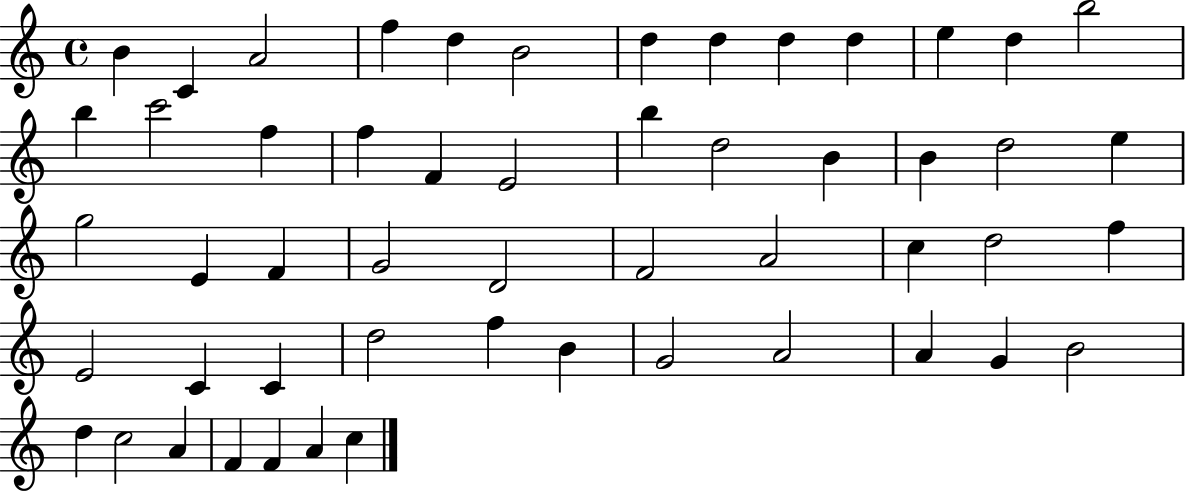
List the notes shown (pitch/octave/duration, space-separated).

B4/q C4/q A4/h F5/q D5/q B4/h D5/q D5/q D5/q D5/q E5/q D5/q B5/h B5/q C6/h F5/q F5/q F4/q E4/h B5/q D5/h B4/q B4/q D5/h E5/q G5/h E4/q F4/q G4/h D4/h F4/h A4/h C5/q D5/h F5/q E4/h C4/q C4/q D5/h F5/q B4/q G4/h A4/h A4/q G4/q B4/h D5/q C5/h A4/q F4/q F4/q A4/q C5/q